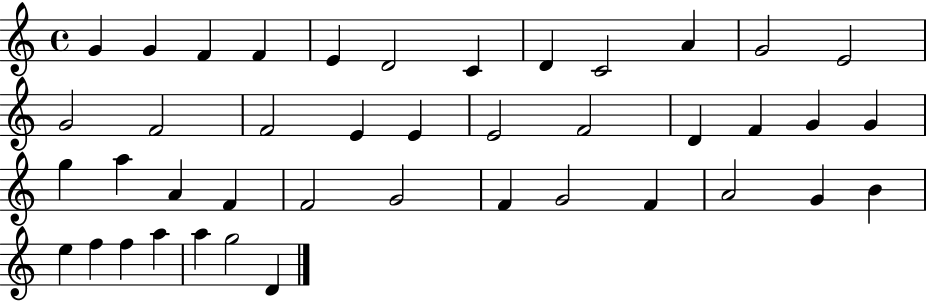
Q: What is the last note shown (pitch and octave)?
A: D4